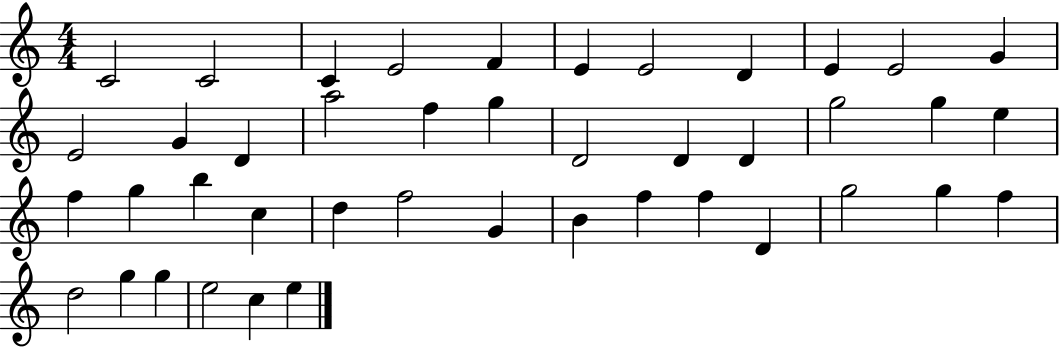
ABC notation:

X:1
T:
M:4/4
L:1/8
K:C
C4 C4 | C2 E4 F2 | E2 E4 D2 | E2 E4 G2 |
E4 G2 D2 | a4 f2 g2 | D4 D2 D2 | g4 g2 e2 |
f2 g2 b2 c2 | d2 f4 G2 | B2 f2 f2 D2 | g4 g2 f2 |
d4 g2 g2 | e4 c2 e2 |]